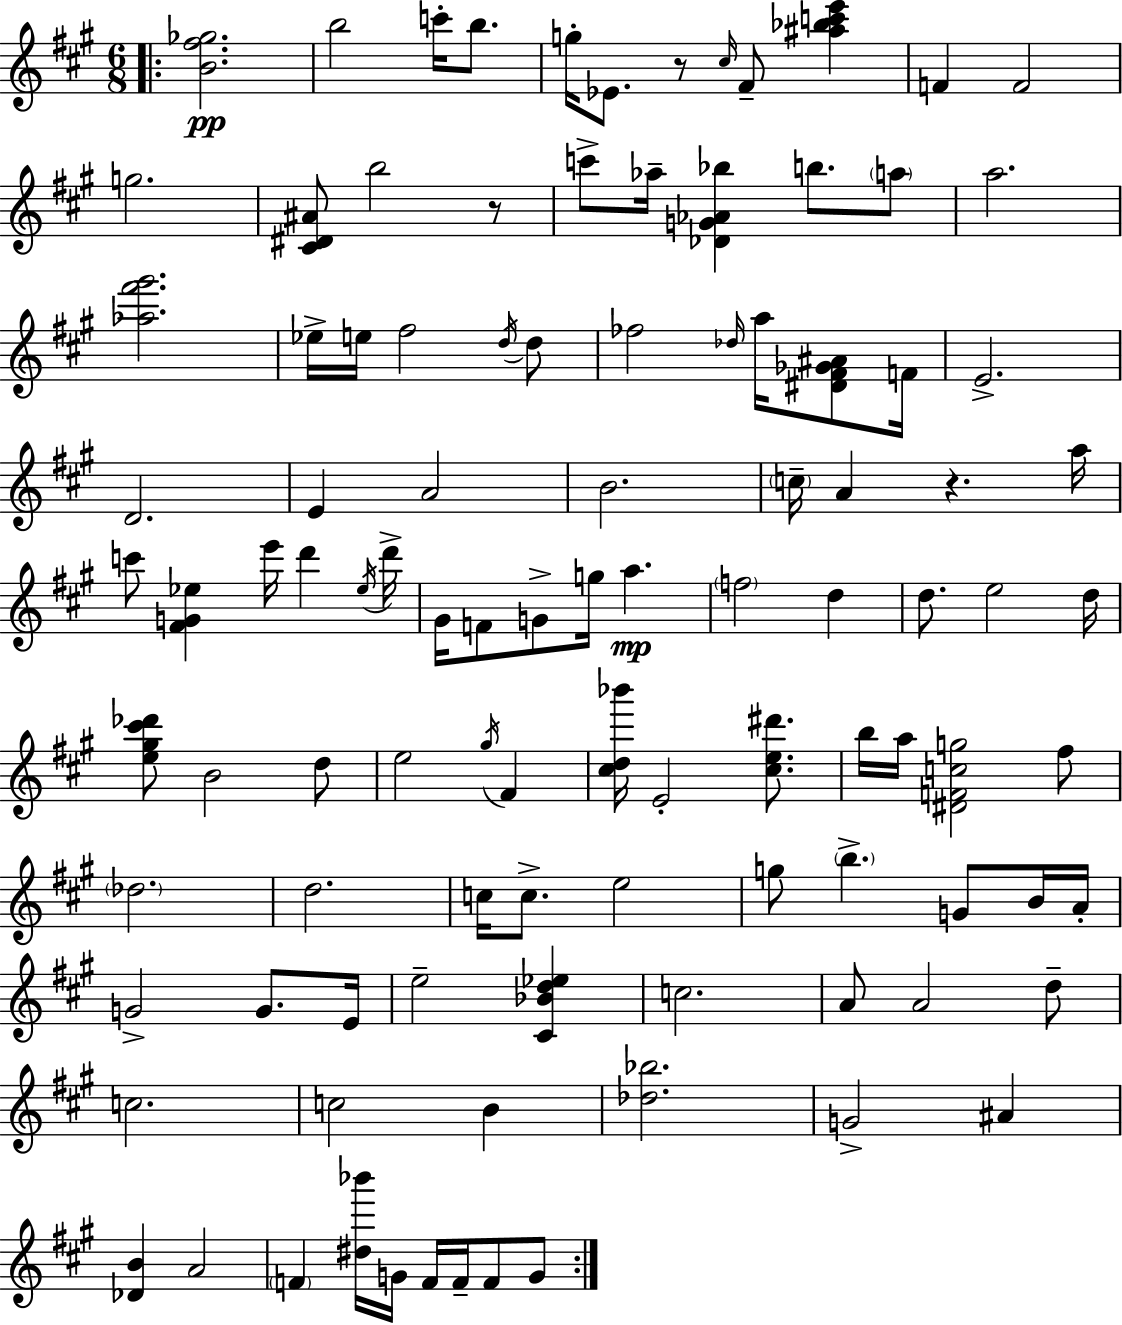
{
  \clef treble
  \numericTimeSignature
  \time 6/8
  \key a \major
  \repeat volta 2 { \bar ".|:" <b' fis'' ges''>2.\pp | b''2 c'''16-. b''8. | g''16-. ees'8. r8 \grace { cis''16 } fis'8-- <ais'' bes'' c''' e'''>4 | f'4 f'2 | \break g''2. | <cis' dis' ais'>8 b''2 r8 | c'''8-> aes''16-- <des' g' aes' bes''>4 b''8. \parenthesize a''8 | a''2. | \break <aes'' fis''' gis'''>2. | ees''16-> e''16 fis''2 \acciaccatura { d''16 } d''8 | fes''2 \grace { des''16 } a''16 <dis' fis' ges' ais'>8 f'16 | e'2.-> | \break d'2. | e'4 a'2 | b'2. | \parenthesize c''16-- a'4 r4. a''16 | \break c'''8 <fis' g' ees''>4 e'''16 d'''4 \acciaccatura { ees''16 } d'''16-> | gis'16 f'8 g'8-> g''16 a''4.\mp | \parenthesize f''2 d''4 | d''8. e''2 d''16 | \break <e'' gis'' cis''' des'''>8 b'2 d''8 | e''2 \acciaccatura { gis''16 } fis'4 | <cis'' d'' bes'''>16 e'2-. <cis'' e'' dis'''>8. | b''16 a''16 <dis' f' c'' g''>2 fis''8 | \break \parenthesize des''2. | d''2. | c''16 c''8.-> e''2 | g''8 \parenthesize b''4.-> g'8 b'16 a'16-. | \break g'2-> g'8. e'16 | e''2-- <cis' bes' d'' ees''>4 | c''2. | a'8 a'2 d''8-- | \break c''2. | c''2 b'4 | <des'' bes''>2. | g'2-> ais'4 | \break <des' b'>4 a'2 | \parenthesize f'4 <dis'' bes'''>16 g'16 f'16 f'16-- f'8 g'8 | }
}